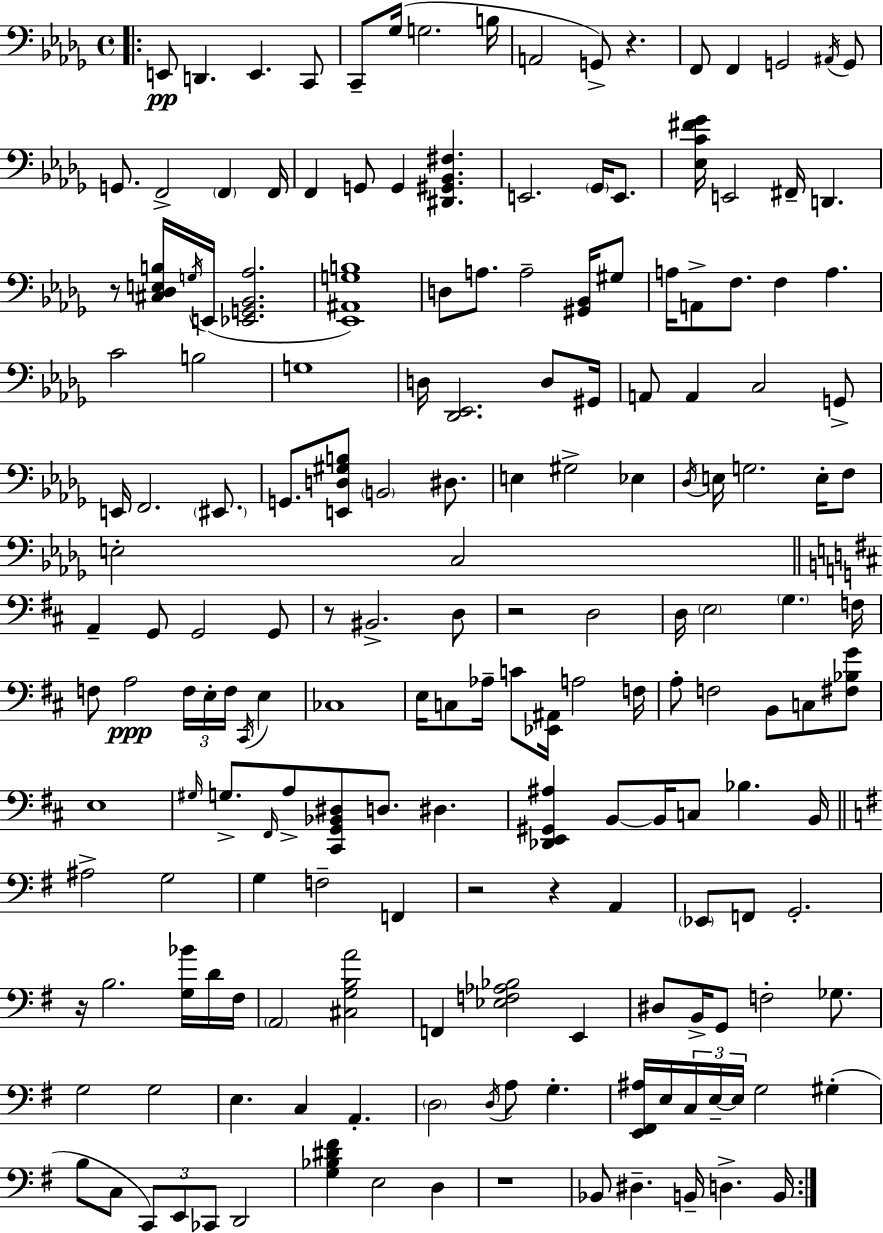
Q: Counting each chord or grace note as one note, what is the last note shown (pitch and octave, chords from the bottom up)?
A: B2